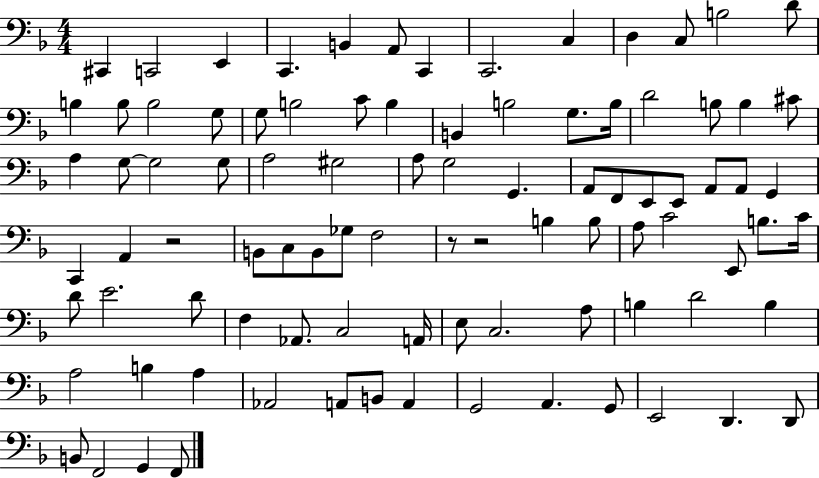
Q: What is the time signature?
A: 4/4